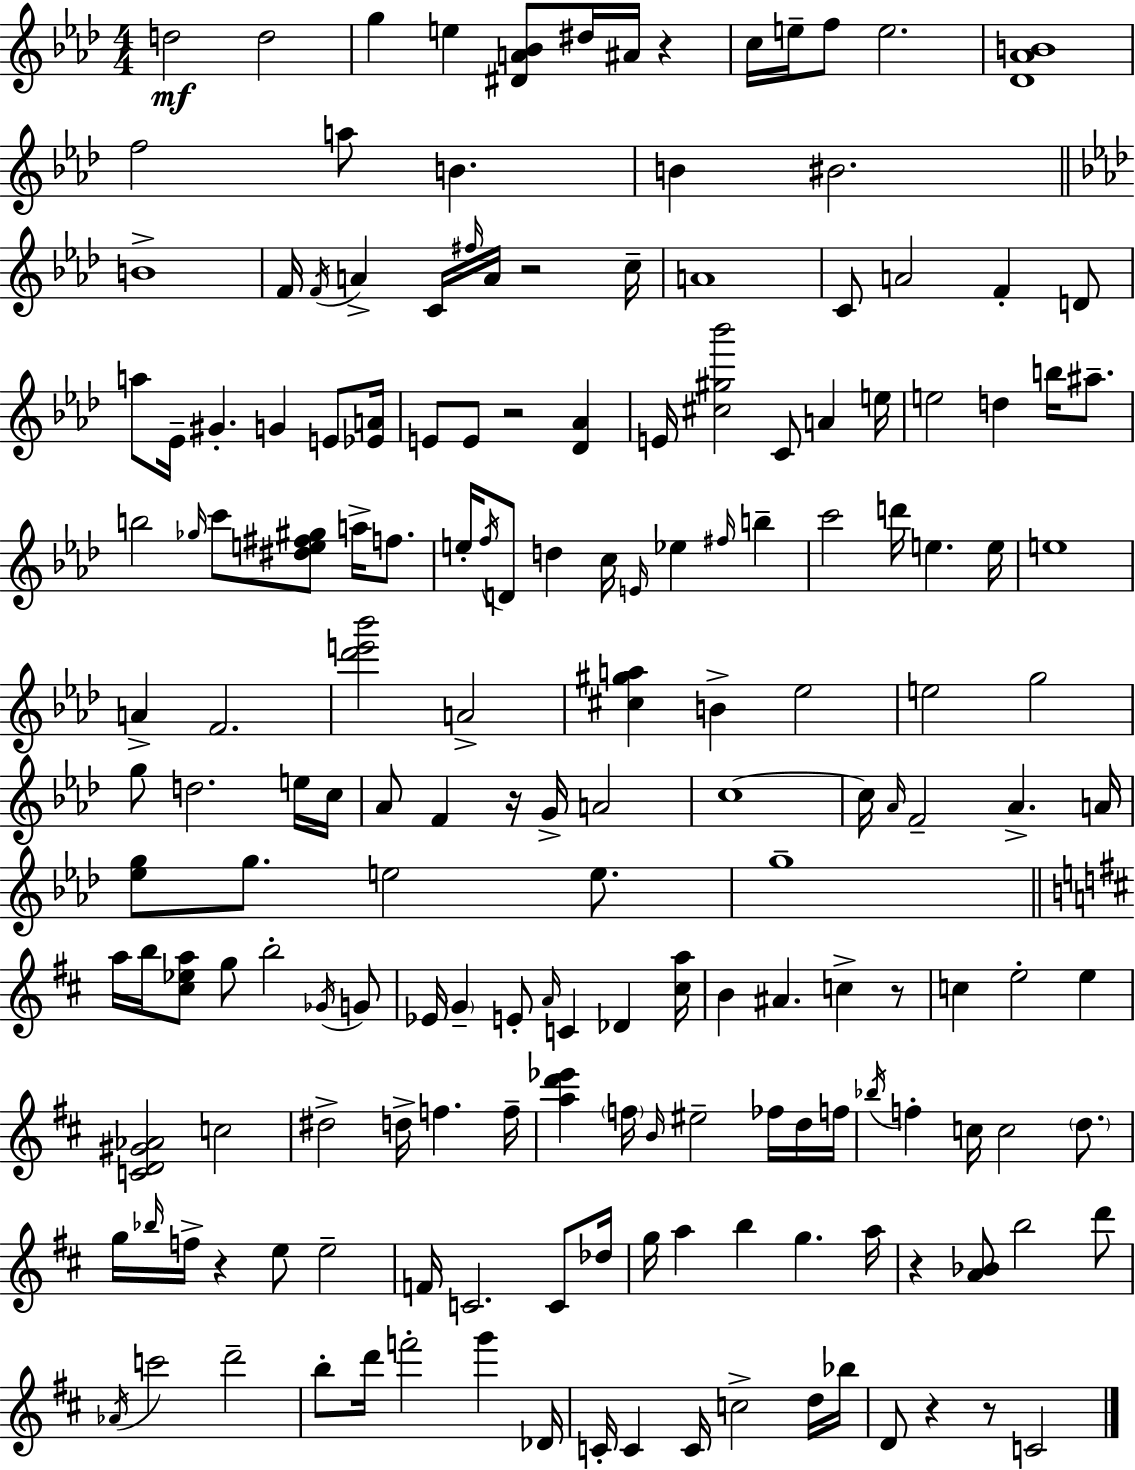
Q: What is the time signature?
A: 4/4